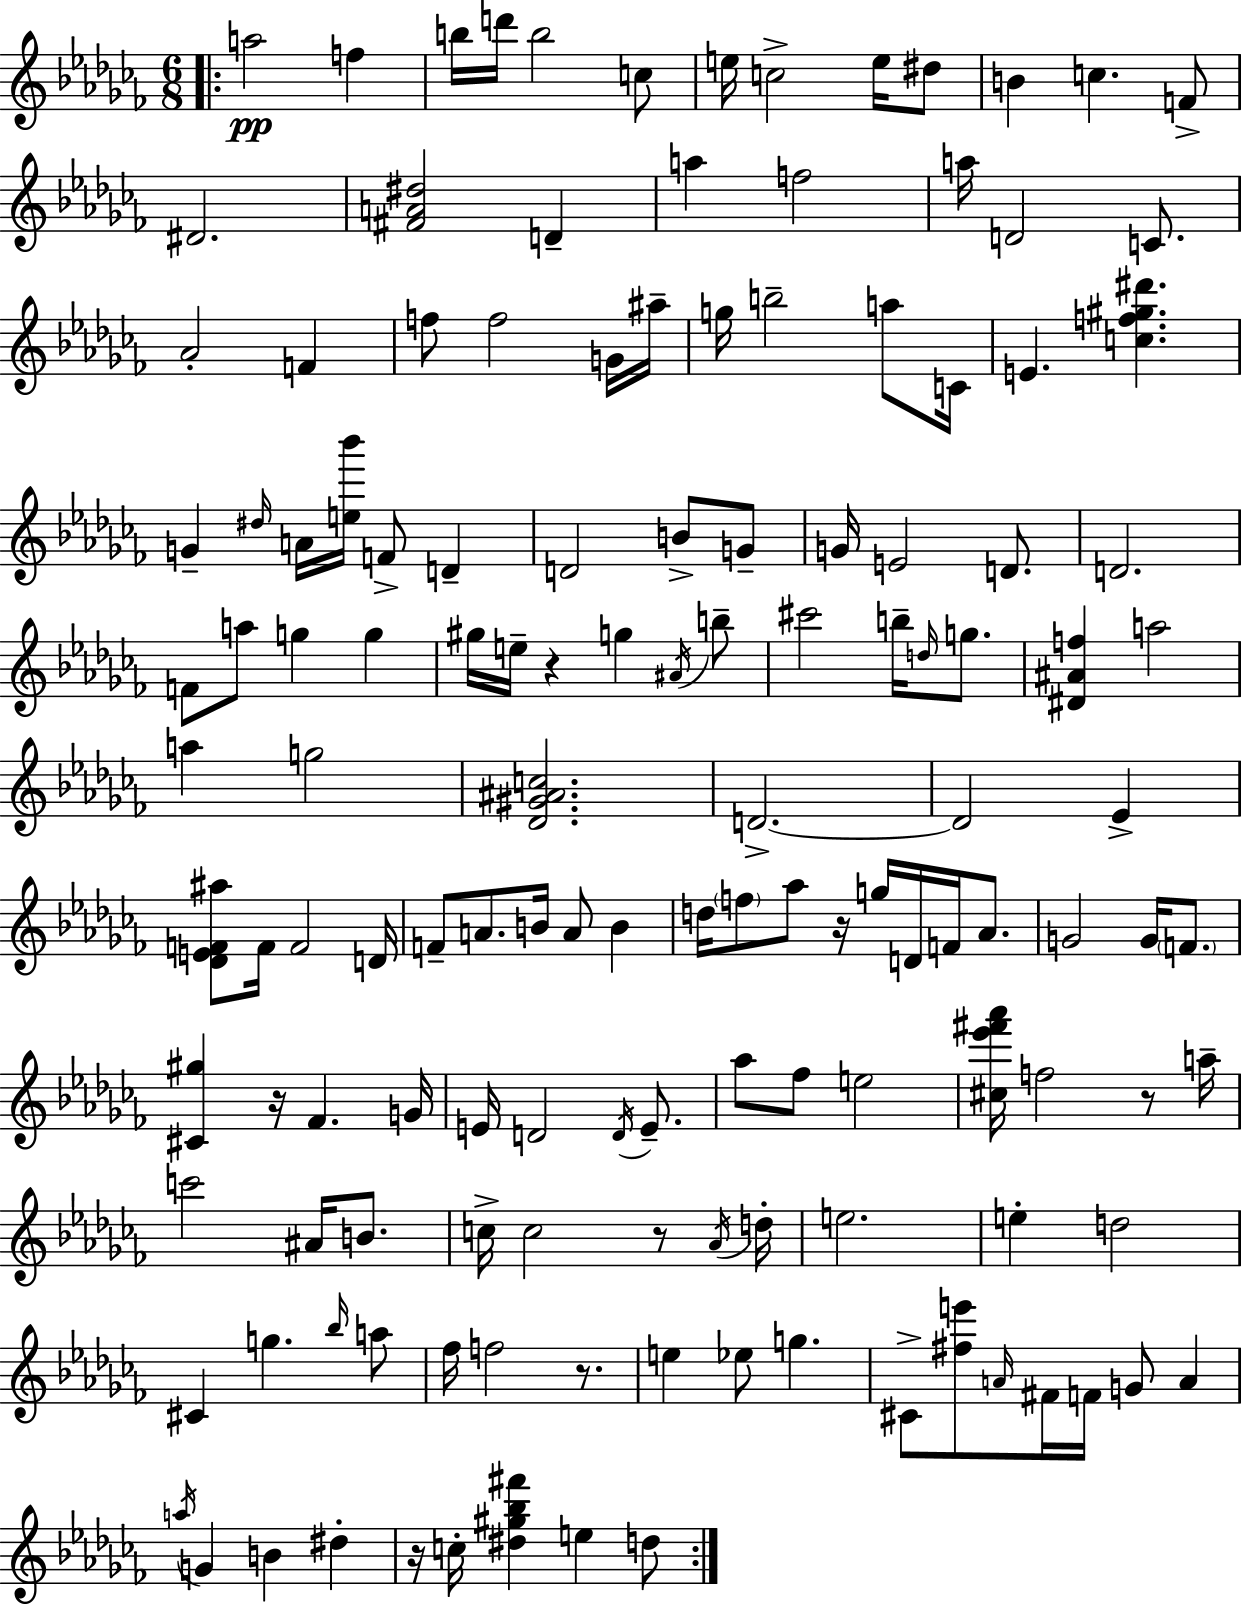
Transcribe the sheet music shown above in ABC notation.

X:1
T:
M:6/8
L:1/8
K:Abm
|: !pp!=a4 =f2 | =b/2 =d'/2 =b4 =c | =e/2 !accent!=c4 =e/2 ^d | =B2 =c3 !accent!=F |
^D6 | [^F=A^d]4 !tenuto!=D2 | =a2 =f4 | =a/2 =D4 =C3/2 |
.A4 =F2 | =f =f4 =G/2 !tenuto!^a/2 | =g/2 !tenuto!=b4 =a =C/2 | =E3 [=c=f^g^d']3 |
!tenuto!=G2 {^d/2} =A/2 [=eb']/2 !accent!=F !tenuto!=D2 | =D4 !accent!=B !tenuto!=G | =G/2 =E4 =D3/2 | =D6 |
=F =a =g2 =g2 | ^g/2 !tenuto!=e/2 z2 =g2 {/^A/2} !tenuto!=b | ^c'4 !tenuto!=b/2 {=d/2} =g3/2 | [^D^A=f]2 =a4 |
=a2 =g4 | [D^G^A=c]6 | !accent!=D6- | =D4 !accent!E2 |
[D=E=F^a] =F/2 =F4 =D/2 | !tenuto!=F =A3/2 =B/2 =A =B2 | =d/2 =f a z/2 =g/2 =D/2 =F/2 A3/2 | =G4 =G/2 =F3/2 |
[^C^g]2 z/2 F3 =G/2 | =E/2 =D4 {/=D/2} !tenuto!=E3/2 | a f =e4 | [^ce'^f'a']/2 =f4 z !tenuto!=a/2 |
=c'4 ^A/2 =B3/2 | !accent!=c/2 =c4 z {/A/2} .=d/2 | =e6 | .=e2 =d4 |
^C2 =g3 {b/2} =a | f/2 =f4 z3/2 | =e2 _e =g3 | !accent!^C [^f=e'] {=A/2} ^F/2 =F/2 =G =A2 |
{/=a/2} =G2 =B2 .^d2 | z/2 .=c/2 [^d^gb^f']2 =e2 =d :|